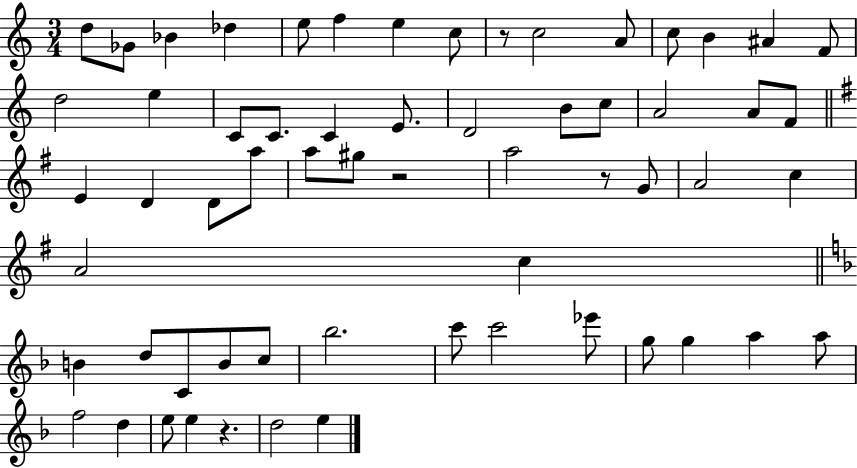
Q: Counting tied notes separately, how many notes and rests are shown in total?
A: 61